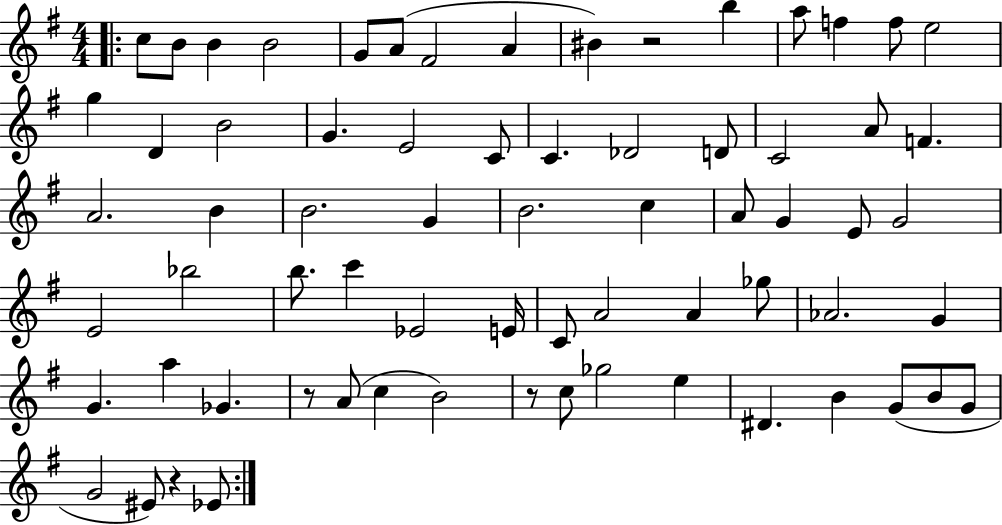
{
  \clef treble
  \numericTimeSignature
  \time 4/4
  \key g \major
  \repeat volta 2 { \bar ".|:" c''8 b'8 b'4 b'2 | g'8 a'8( fis'2 a'4 | bis'4) r2 b''4 | a''8 f''4 f''8 e''2 | \break g''4 d'4 b'2 | g'4. e'2 c'8 | c'4. des'2 d'8 | c'2 a'8 f'4. | \break a'2. b'4 | b'2. g'4 | b'2. c''4 | a'8 g'4 e'8 g'2 | \break e'2 bes''2 | b''8. c'''4 ees'2 e'16 | c'8 a'2 a'4 ges''8 | aes'2. g'4 | \break g'4. a''4 ges'4. | r8 a'8( c''4 b'2) | r8 c''8 ges''2 e''4 | dis'4. b'4 g'8( b'8 g'8 | \break g'2 eis'8) r4 ees'8 | }
}